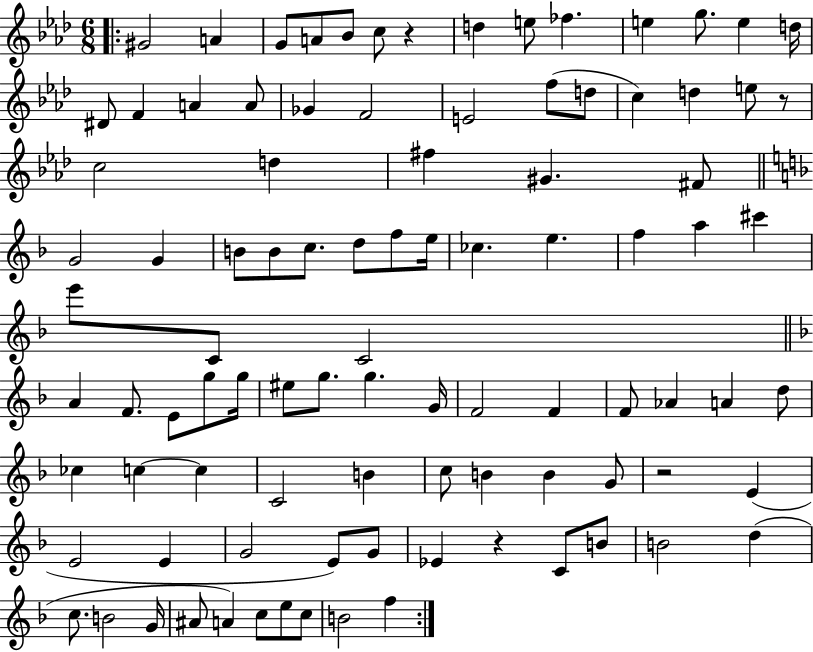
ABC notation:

X:1
T:
M:6/8
L:1/8
K:Ab
|: ^G4 =A2 | G =A B c z2 | =d2 =e _f3 | =e2 g3/2 =e2 =d/2 |
^D F2 =A2 =A | _G2 F4 | =E4 (f =d | c2) =d2 =e z |
c4 =d2 | ^f2 ^G3 ^F ||
K:F
G4 G2 | =B =B c3/2 d f e/2 | _c3 e3 | f2 a2 ^c'2 |
e' C C4 ||
K:F
A2 F3/2 E g g/2 | ^e g3/2 g3 G/2 | F4 F2 | F _A2 =A2 d |
_c2 =c2- =c2 | C4 =B2 | c =B2 =B2 G | z4 (E2 |
E4 E2 | G4 E) G | _E2 z2 C =B | =B4 (d2 |
c3/2 =B4 G/2 | ^A =A2) c e c | =B4 f2 :|